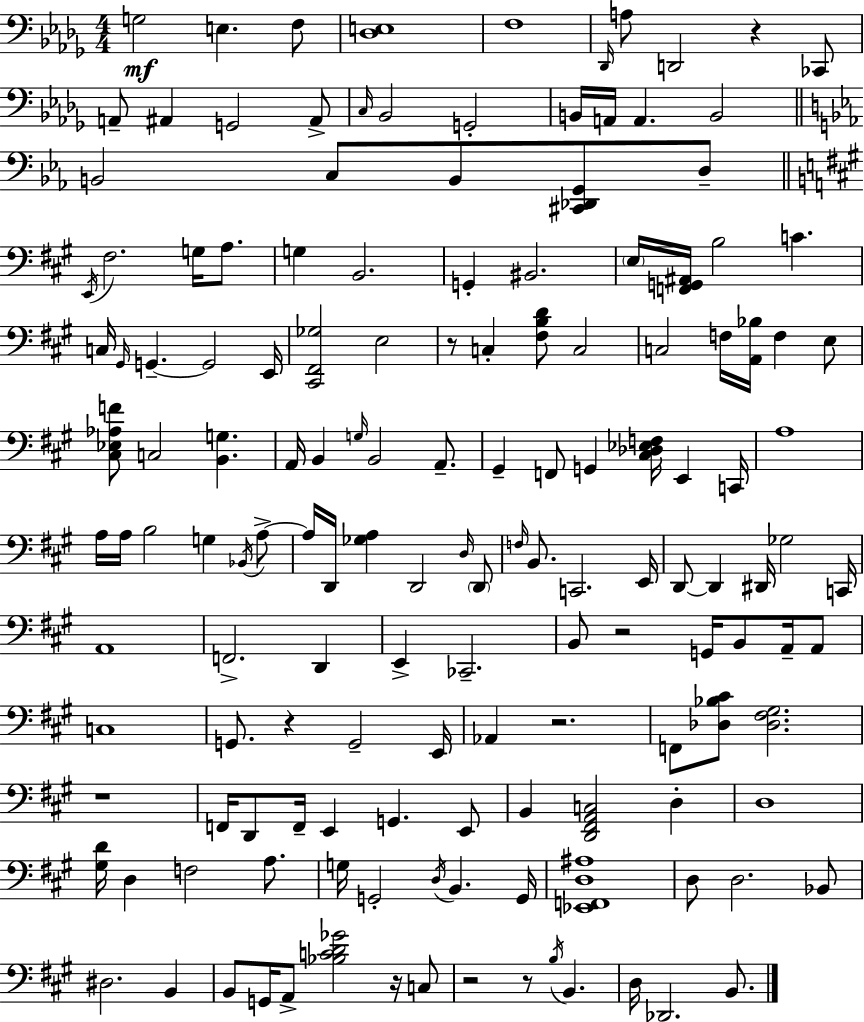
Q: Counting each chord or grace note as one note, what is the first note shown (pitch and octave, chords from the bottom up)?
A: G3